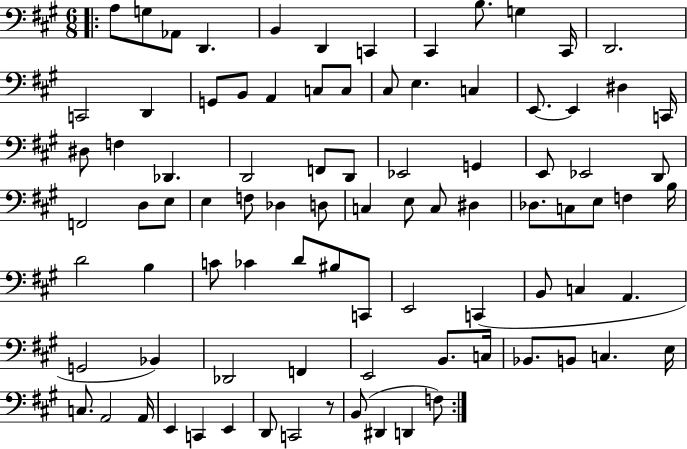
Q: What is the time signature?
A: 6/8